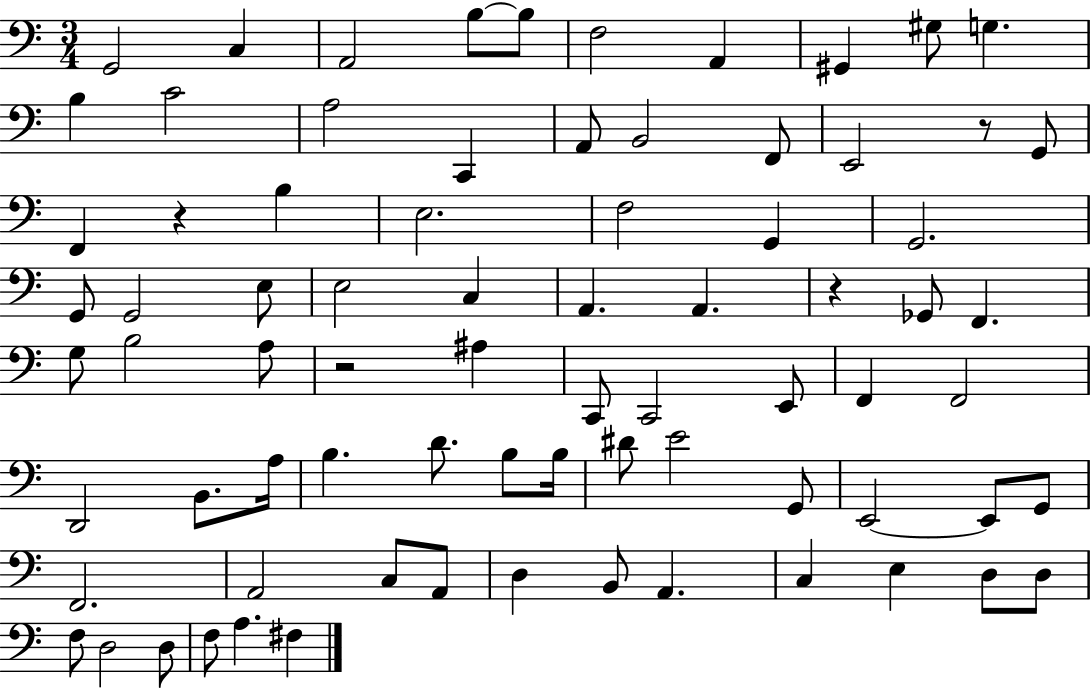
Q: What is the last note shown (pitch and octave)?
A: F#3